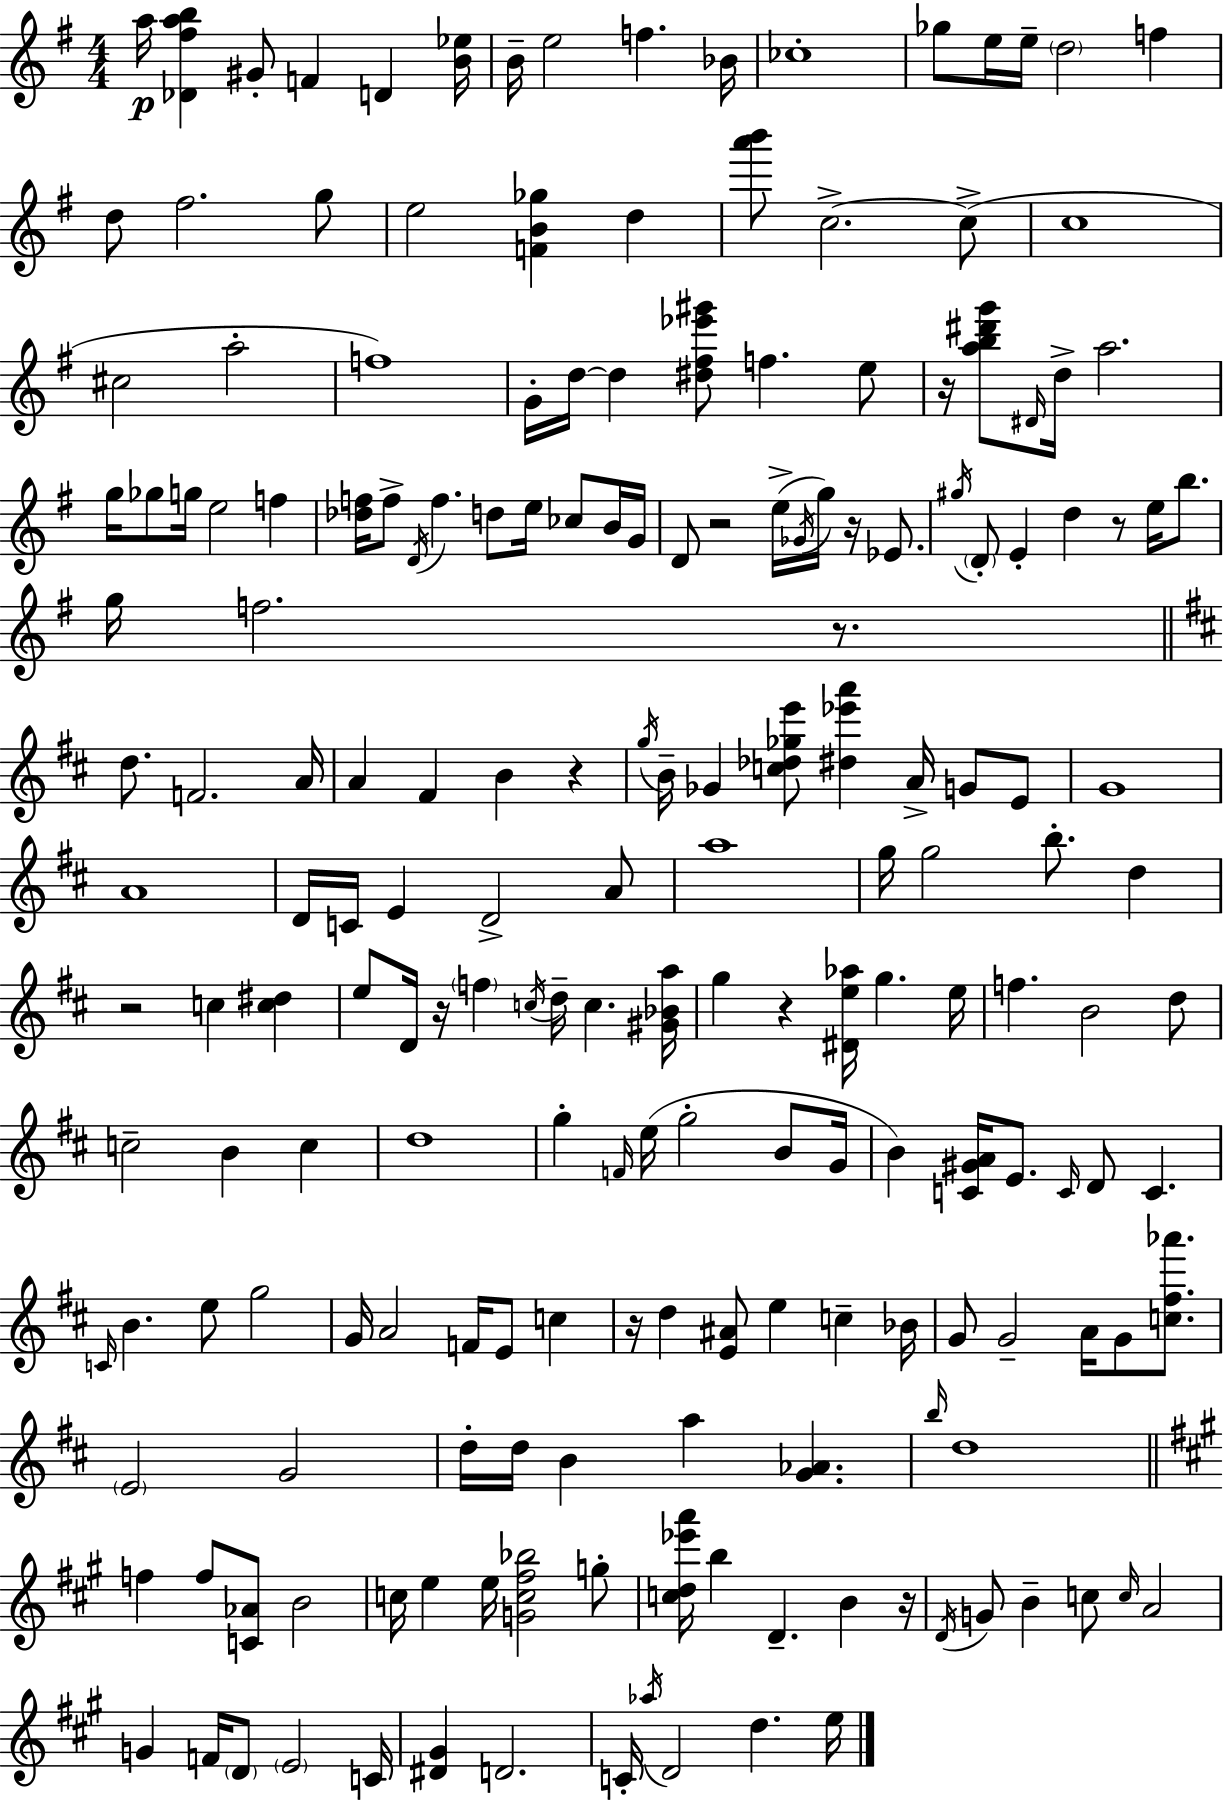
A5/s [Db4,F#5,A5,B5]/q G#4/e F4/q D4/q [B4,Eb5]/s B4/s E5/h F5/q. Bb4/s Cb5/w Gb5/e E5/s E5/s D5/h F5/q D5/e F#5/h. G5/e E5/h [F4,B4,Gb5]/q D5/q [A6,B6]/e C5/h. C5/e C5/w C#5/h A5/h F5/w G4/s D5/s D5/q [D#5,F#5,Eb6,G#6]/e F5/q. E5/e R/s [A5,B5,D#6,G6]/e {D#4/s} D5/s A5/h. G5/s Gb5/e G5/s E5/h F5/q [Db5,F5]/s F5/e {D4/s} F5/q. D5/e E5/s Cb5/e B4/s G4/s D4/e R/h E5/s {Gb4/s} G5/s R/s Eb4/e. {G#5/s} D4/e E4/q D5/q R/e E5/s B5/e. G5/s F5/h. R/e. D5/e. F4/h. A4/s A4/q F#4/q B4/q R/q {G5/s} B4/s Gb4/q [C5,Db5,Gb5,E6]/e [D#5,Eb6,A6]/q A4/s G4/e E4/e G4/w A4/w D4/s C4/s E4/q D4/h A4/e A5/w G5/s G5/h B5/e. D5/q R/h C5/q [C5,D#5]/q E5/e D4/s R/s F5/q {C5/s} D5/s C5/q. [G#4,Bb4,A5]/s G5/q R/q [D#4,E5,Ab5]/s G5/q. E5/s F5/q. B4/h D5/e C5/h B4/q C5/q D5/w G5/q {F4/s} E5/s G5/h B4/e G4/s B4/q [C4,G#4,A4]/s E4/e. {C4/s} D4/e C4/q. {C4/s} B4/q. E5/e G5/h G4/s A4/h F4/s E4/e C5/q R/s D5/q [E4,A#4]/e E5/q C5/q Bb4/s G4/e G4/h A4/s G4/e [C5,F#5,Ab6]/e. E4/h G4/h D5/s D5/s B4/q A5/q [G4,Ab4]/q. {B5/s} D5/w F5/q F5/e [C4,Ab4]/e B4/h C5/s E5/q E5/s [G4,C5,F#5,Bb5]/h G5/e [C5,D5,Eb6,A6]/s B5/q D4/q. B4/q R/s {D4/s} G4/e B4/q C5/e {C5/s} A4/h G4/q F4/s D4/e E4/h C4/s [D#4,G#4]/q D4/h. C4/s {Ab5/s} D4/h D5/q. E5/s